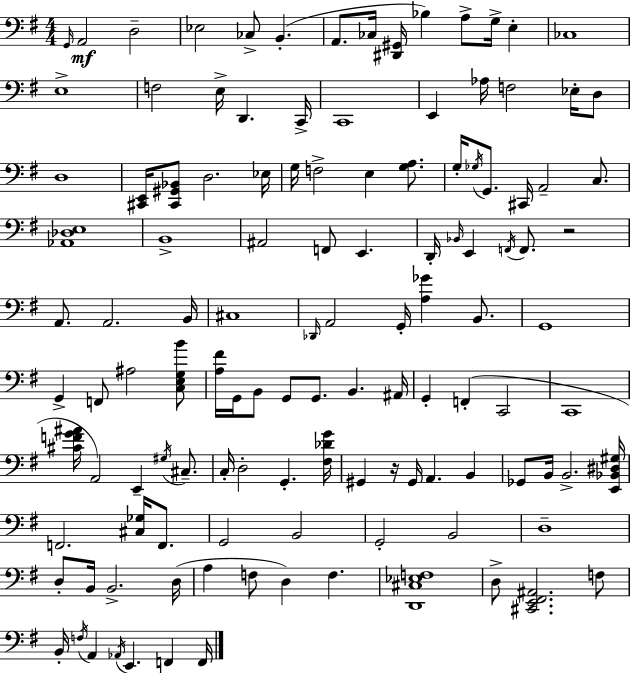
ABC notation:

X:1
T:
M:4/4
L:1/8
K:G clef=bass
{G,,/2} !mf!A,,4 !tenuto!D,4 | _E,4 !accent!_C, (.B,,3 | A,,3/2 _C,/2 [^D,,^G,,]/2 _B,2) !accent!A, !accent!=G,/2 .E,2 | _C,8 |
!accent!E,8 | =F,4 !accent!E,/2 D,,3 !accent!C,,/2 | C,,8 | E,,2 _A,/2 =F,4 ._E,/2 D, |
D,8 | [^C,,E,,]/2 [^C,,^G,,_B,,] D,6 _E,/2 | G,/2 !accent!=F,4 E,2 [G,A,]3/2 | .G,/2 {/_G,/2} =G,,3/2 ^C,,/2 !tenuto!A,,4 =C,3/2 |
[_A,,_D,E,]8 | !accent!B,,8 | ^A,,4 =F,, E,,3 | .D,,/2 {_B,,/2} E,,2 {/=F,,/2} =F,,3/2 z4 |
A,,3/2 A,,6 B,,/2 | ^C,8 | {_D,,/2} A,,4 .G,,/2 [A,_G]2 B,,3/2 | G,,8 |
!accent!G,,2 =F,, ^A,4 [C,E,G,B] | [A,F]/2 G,,/2 B,, G,, G,,3/2 B,,3 ^A,,/2 | .G,,2 (.=F,,2 C,,4 | C,,8 |
[^C=FG^A]/2 =A,,4) !tenuto!E,,2 {/^G,/2} !tenuto!^C,3/2 | .C,/2 .D,4 .G,,3 [F,_DG]/2 | ^G,,2 z/2 ^G,,/2 A,,3 B,,2 | _G,, B,,/2 !accent!B,,6 [E,,_B,,^D,^G,]/2 |
=F,,6 [^C,_G,]/2 =F,,3/2 | G,,4 B,,4 | .G,,4 B,,4 | !tenuto!D,8 |
.D, B,,/2 !accent!B,,6 (D,/2 | A,2 =F, D,2) =F,3 | [D,,^C,_E,=F,]8 | !accent!D, [^C,,E,,F,,^A,,]6 =F, |
.B,,/2 {/=F,/2} A,,2 {/_A,,/2} E,,3 =F,,2 =F,,/2 |]